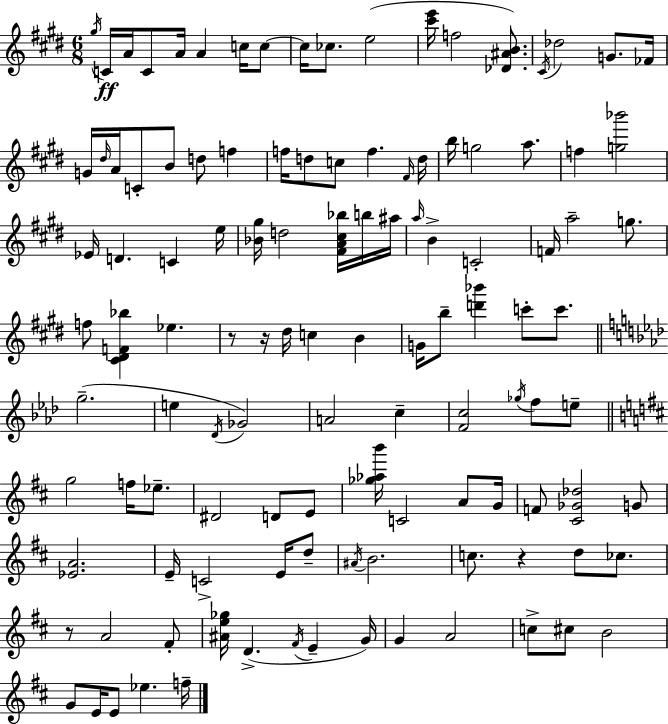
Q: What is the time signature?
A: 6/8